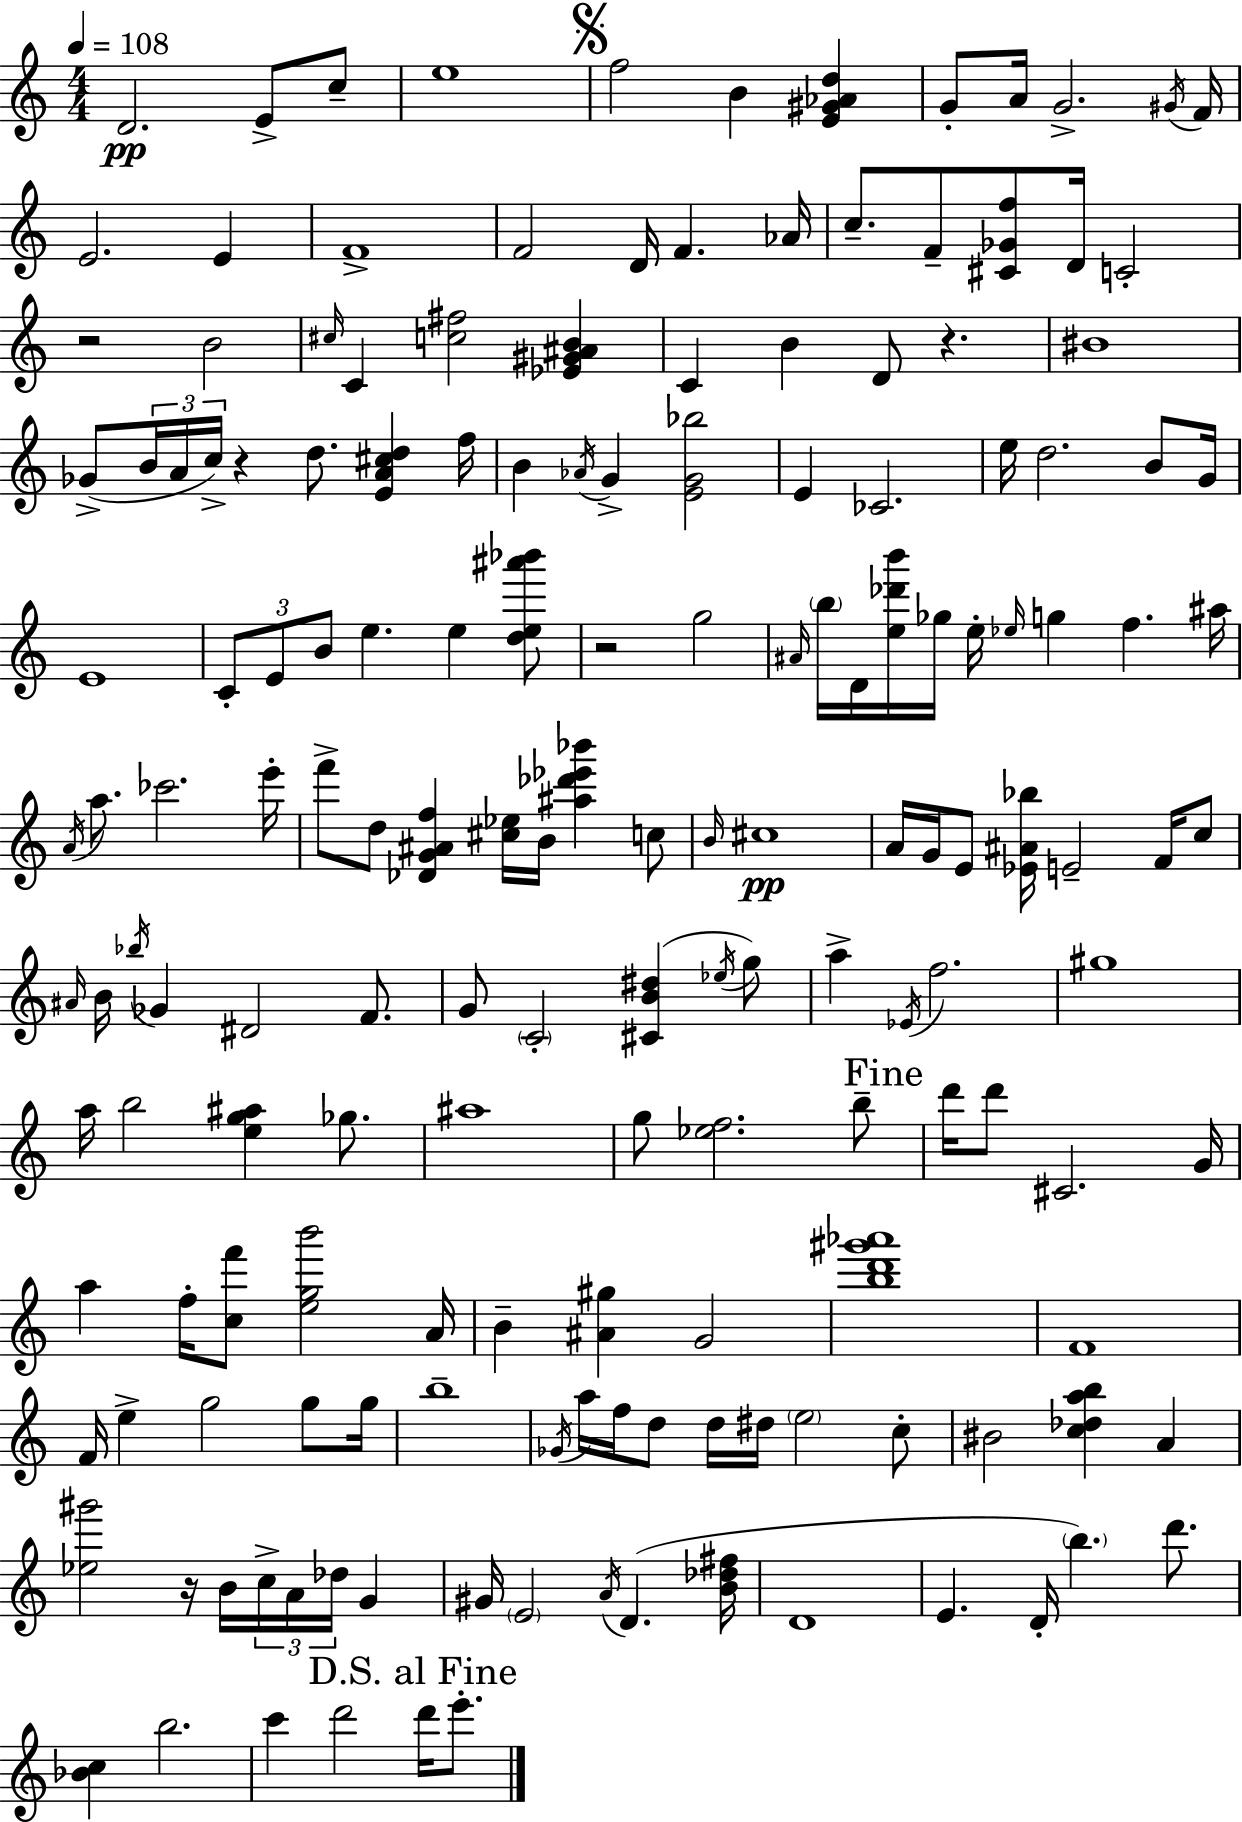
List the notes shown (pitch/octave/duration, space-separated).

D4/h. E4/e C5/e E5/w F5/h B4/q [E4,G#4,Ab4,D5]/q G4/e A4/s G4/h. {G#4/s} F4/s E4/h. E4/q F4/w F4/h D4/s F4/q. Ab4/s C5/e. F4/e [C#4,Gb4,F5]/e D4/s C4/h R/h B4/h {C#5/s} C4/q [C5,F#5]/h [Eb4,G#4,A#4,B4]/q C4/q B4/q D4/e R/q. B#4/w Gb4/e 3(B4/s A4/s C5/s) R/q D5/e. [E4,A4,C#5,D5]/q F5/s B4/q {Ab4/s} G4/q [E4,G4,Bb5]/h E4/q Cb4/h. E5/s D5/h. B4/e G4/s E4/w 3(C4/e E4/e B4/e) E5/q. E5/q [D5,E5,A#6,Bb6]/e R/h G5/h {A#4/s} B5/s D4/s [E5,Db6,B6]/s Gb5/s E5/s {Eb5/s} G5/q F5/q. A#5/s {A4/s} A5/e. Cb6/h. E6/s F6/e D5/e [Db4,G4,A#4,F5]/q [C#5,Eb5]/s B4/s [A#5,Db6,Eb6,Bb6]/q C5/e {B4/s} C#5/w A4/s G4/s E4/e [Eb4,A#4,Bb5]/s E4/h F4/s C5/e {A#4/s} B4/s {Bb5/s} Gb4/q D#4/h F4/e. G4/e C4/h [C#4,B4,D#5]/q {Eb5/s} G5/e A5/q {Eb4/s} F5/h. G#5/w A5/s B5/h [E5,G5,A#5]/q Gb5/e. A#5/w G5/e [Eb5,F5]/h. B5/e D6/s D6/e C#4/h. G4/s A5/q F5/s [C5,F6]/e [E5,G5,B6]/h A4/s B4/q [A#4,G#5]/q G4/h [B5,D6,G#6,Ab6]/w F4/w F4/s E5/q G5/h G5/e G5/s B5/w {Gb4/s} A5/s F5/s D5/e D5/s D#5/s E5/h C5/e B#4/h [C5,Db5,A5,B5]/q A4/q [Eb5,G#6]/h R/s B4/s 3(C5/s A4/s Db5/s) G4/q G#4/s E4/h {A4/s} D4/q. [B4,Db5,F#5]/s D4/w E4/q. D4/s B5/q. D6/e. [Bb4,C5]/q B5/h. C6/q D6/h D6/s E6/e.